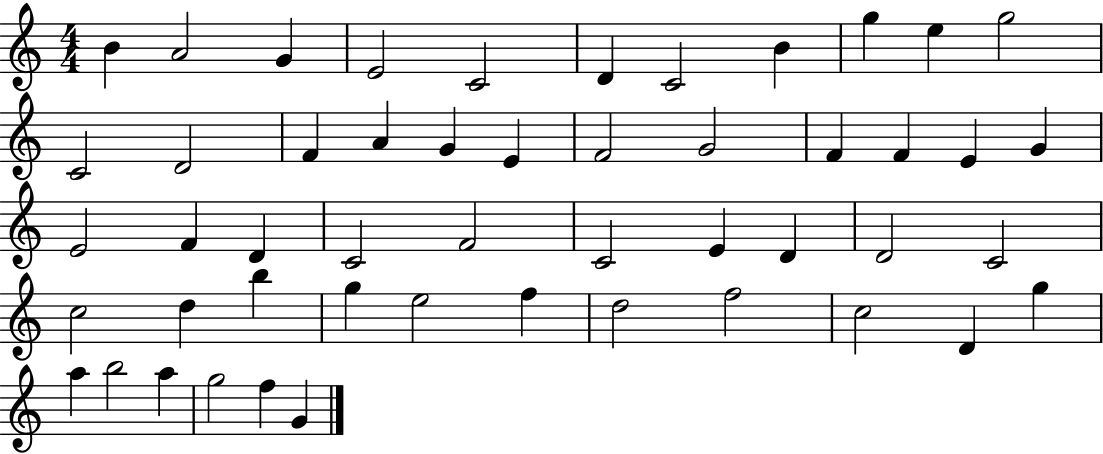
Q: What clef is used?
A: treble